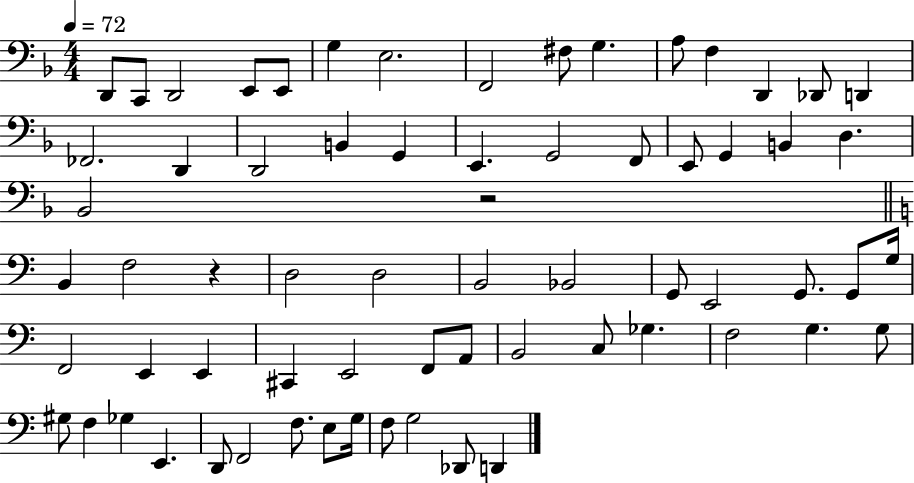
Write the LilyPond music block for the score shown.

{
  \clef bass
  \numericTimeSignature
  \time 4/4
  \key f \major
  \tempo 4 = 72
  d,8 c,8 d,2 e,8 e,8 | g4 e2. | f,2 fis8 g4. | a8 f4 d,4 des,8 d,4 | \break fes,2. d,4 | d,2 b,4 g,4 | e,4. g,2 f,8 | e,8 g,4 b,4 d4. | \break bes,2 r2 | \bar "||" \break \key a \minor b,4 f2 r4 | d2 d2 | b,2 bes,2 | g,8 e,2 g,8. g,8 g16 | \break f,2 e,4 e,4 | cis,4 e,2 f,8 a,8 | b,2 c8 ges4. | f2 g4. g8 | \break gis8 f4 ges4 e,4. | d,8 f,2 f8. e8 g16 | f8 g2 des,8 d,4 | \bar "|."
}